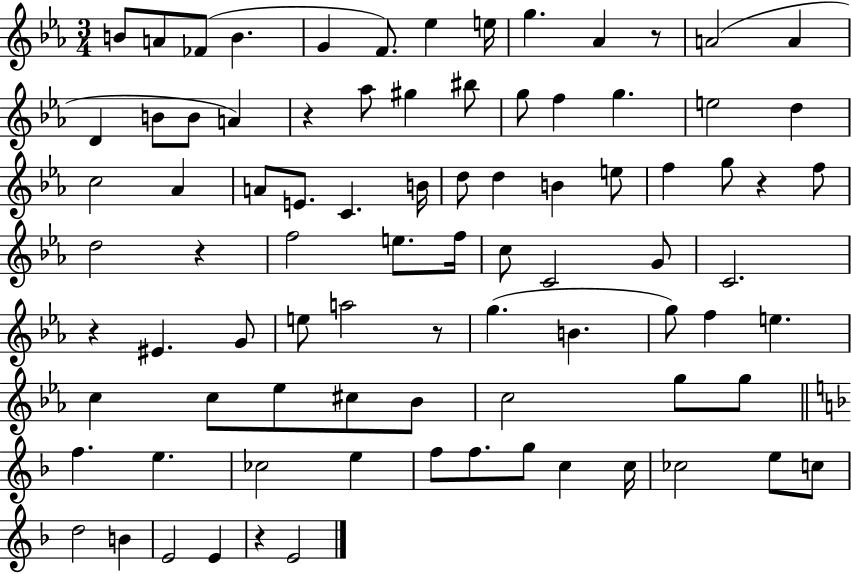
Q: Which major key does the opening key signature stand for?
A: Eb major